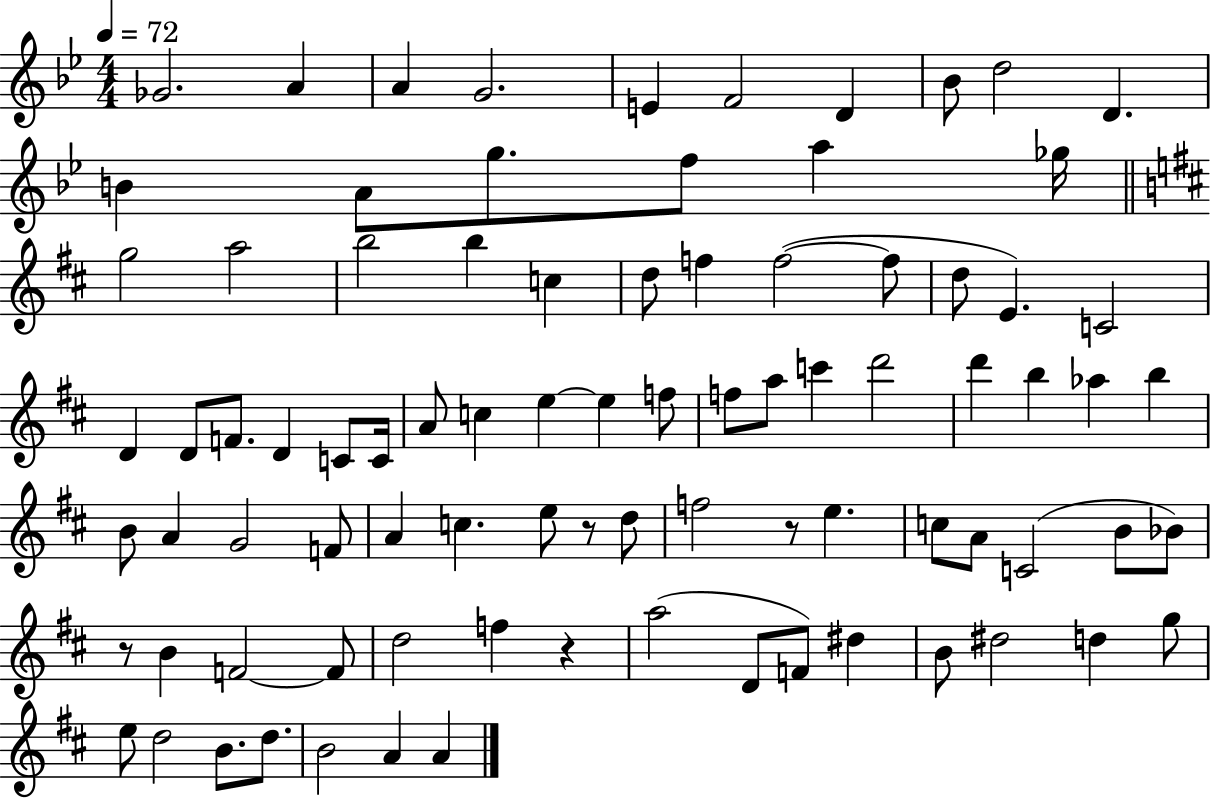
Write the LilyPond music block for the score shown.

{
  \clef treble
  \numericTimeSignature
  \time 4/4
  \key bes \major
  \tempo 4 = 72
  ges'2. a'4 | a'4 g'2. | e'4 f'2 d'4 | bes'8 d''2 d'4. | \break b'4 a'8 g''8. f''8 a''4 ges''16 | \bar "||" \break \key d \major g''2 a''2 | b''2 b''4 c''4 | d''8 f''4 f''2~( f''8 | d''8 e'4.) c'2 | \break d'4 d'8 f'8. d'4 c'8 c'16 | a'8 c''4 e''4~ e''4 f''8 | f''8 a''8 c'''4 d'''2 | d'''4 b''4 aes''4 b''4 | \break b'8 a'4 g'2 f'8 | a'4 c''4. e''8 r8 d''8 | f''2 r8 e''4. | c''8 a'8 c'2( b'8 bes'8) | \break r8 b'4 f'2~ f'8 | d''2 f''4 r4 | a''2( d'8 f'8) dis''4 | b'8 dis''2 d''4 g''8 | \break e''8 d''2 b'8. d''8. | b'2 a'4 a'4 | \bar "|."
}